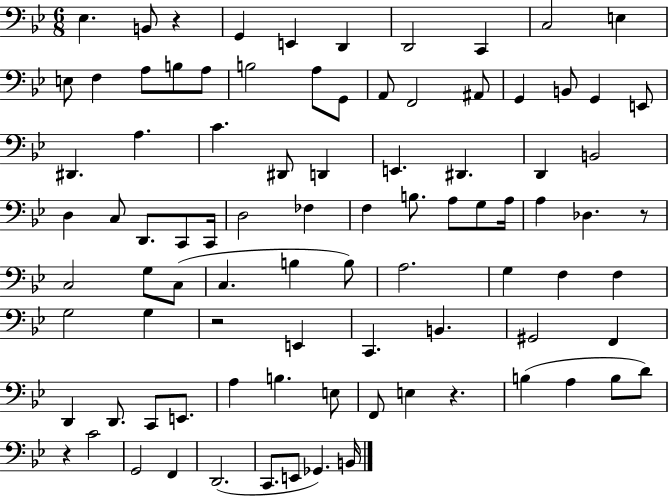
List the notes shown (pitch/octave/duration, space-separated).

Eb3/q. B2/e R/q G2/q E2/q D2/q D2/h C2/q C3/h E3/q E3/e F3/q A3/e B3/e A3/e B3/h A3/e G2/e A2/e F2/h A#2/e G2/q B2/e G2/q E2/e D#2/q. A3/q. C4/q. D#2/e D2/q E2/q. D#2/q. D2/q B2/h D3/q C3/e D2/e. C2/e C2/s D3/h Fb3/q F3/q B3/e. A3/e G3/e A3/s A3/q Db3/q. R/e C3/h G3/e C3/e C3/q. B3/q B3/e A3/h. G3/q F3/q F3/q G3/h G3/q R/h E2/q C2/q. B2/q. G#2/h F2/q D2/q D2/e. C2/e E2/e. A3/q B3/q. E3/e F2/e E3/q R/q. B3/q A3/q B3/e D4/e R/q C4/h G2/h F2/q D2/h. C2/e. E2/e Gb2/q. B2/s